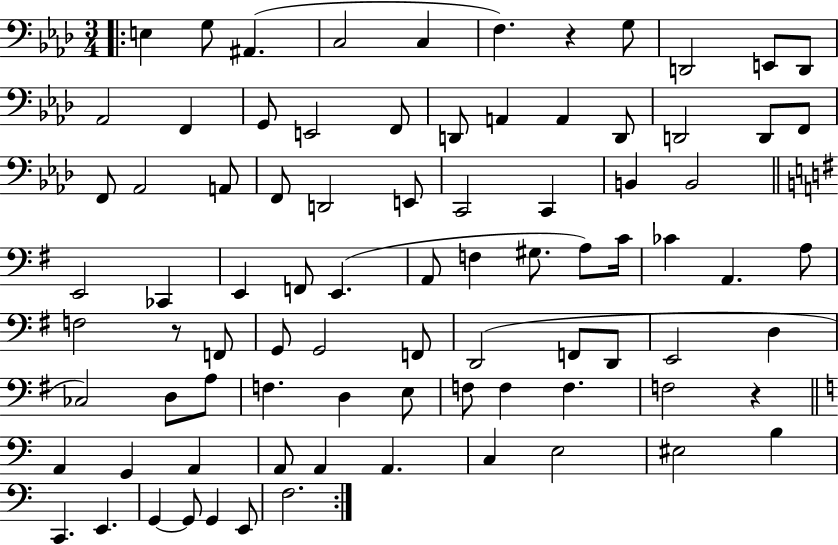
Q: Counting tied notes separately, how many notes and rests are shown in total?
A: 85